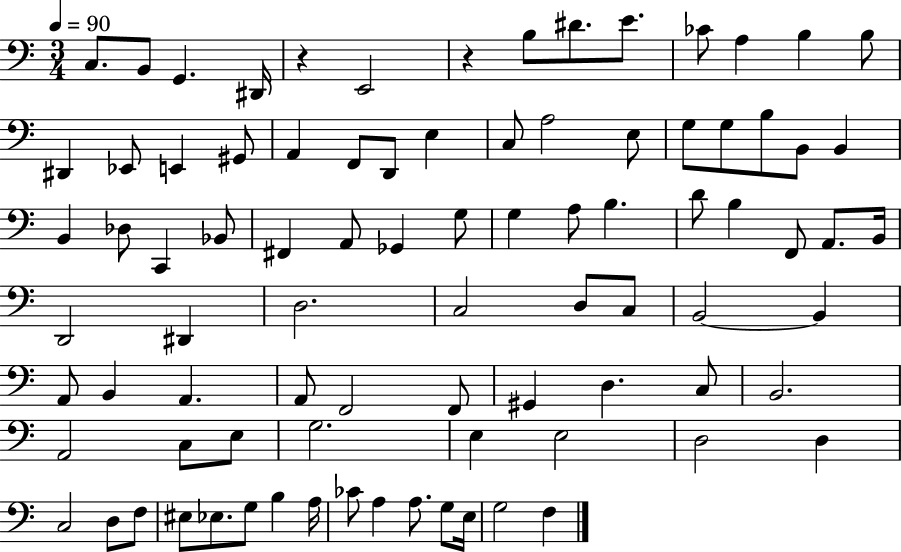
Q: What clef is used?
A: bass